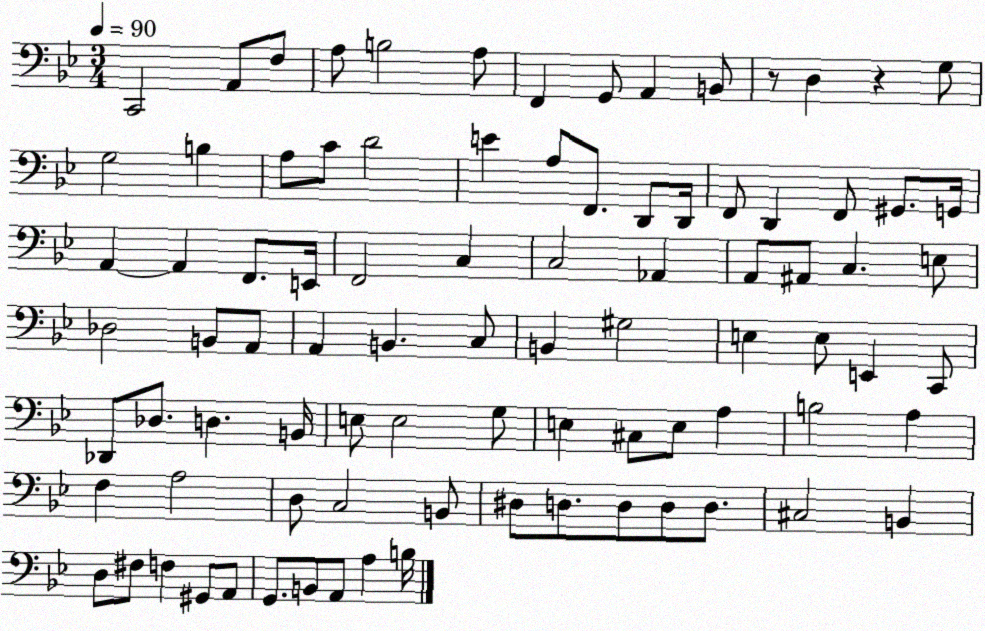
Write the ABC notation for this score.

X:1
T:
M:3/4
L:1/8
Q:1/4=90
K:Bb clef=bass
C,,4 A,, F, | A, =B,4 A, | F,,2 G,, A,,2 =B,, | z D,2 z2 G, |
G,4 =B,2 | A, C D4 | =E2 A, F,,3/2 D,, D,,/2 | F,, D,,2 F,, ^G,,3/2 =G,,/2 |
A,,2- A,,2 F,,3/2 =E,,/2 | F,,4 C,2 | C,4 _A,,2 | A,, ^A,, C,3 =E, |
_D,4 =B,, A,, | A,,2 =B,,3 C, | =B,,2 ^G,4 | =E,2 =E, =E,,2 C,, |
_D,, _D,3/2 =D,3 =B,,/2 | =E, =E,4 G, | =E,2 ^C, =E, A,2 | =B,4 A,2 |
F,2 A,4 | D, C,4 =B,, | ^D, =D,3/2 =D, =D, =D,3/2 | ^C,4 =B,,2 |
D, ^F, =F,2 ^G,, A,, | G,,3/2 =B,, A,, A,2 =B,/2 |]